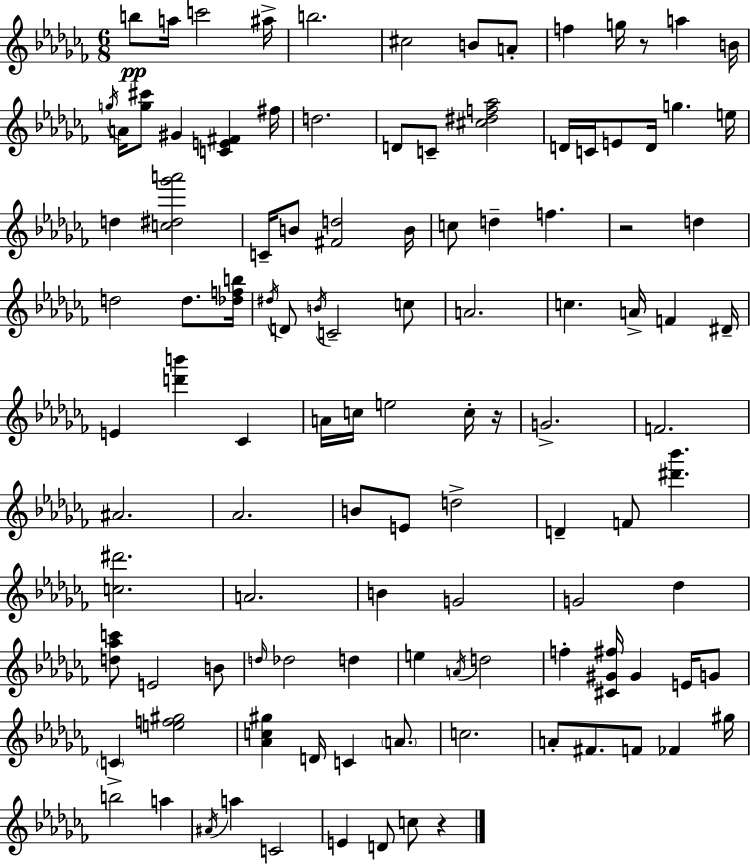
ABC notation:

X:1
T:
M:6/8
L:1/8
K:Abm
!pp!=b =a/2 =c'4 !accent!^a/2 | =b6 | ^c4 =B .=A | =f2 =g/2 z =a2 =B/2 |
{/=g/2} =A/2 [=g^c'] ^G2 [=C=E^F]2 ^f/2 | =d6 | =D !tenuto!=C [^c^d=fa]4 | =D/2 =C/2 =E =D/2 =g3 =e/2 |
=d2 [=c^dg'=a']4 | !tenuto!=C/2 =B [^F=d]4 =B/2 | =c !tenuto!=d2 =f3 | z4 =d2 |
=d4 =d3/2 [_d=f=b]/2 | {/^d/2} =D {/=B/2} !tenuto!=C4 =c | =A6 | =c3 !accent!=A/2 =F2 !tenuto!^D/2 |
=E2 [=d'=b']2 C2 | =A/2 =c/2 =e4 .=c/2 z/2 | !accent!=G6 | =F6 |
^A6 | A6 | =B =E !accent!=d4 | !tenuto!=D2 =F [^d'b']3 |
[=c^d']6 | =A6 | =B2 =G4 | =G4 d2 |
[=da=c'] =E4 =B | {=d/2} _d4 =d2 | =e2 {/=A/2} =d4 | .=f2 [^C^G^f]/2 ^G2 =E/2 =G |
!accent!=C2 [=e=f^g]4 | [A=c^g]2 =D/2 =C2 =A3/2 | =c6 | .=A ^F3/2 =F _F2 ^g/2 |
=b4 =a2 | {/^A/2} =a2 =C4 | =E2 =D =c z2 |]